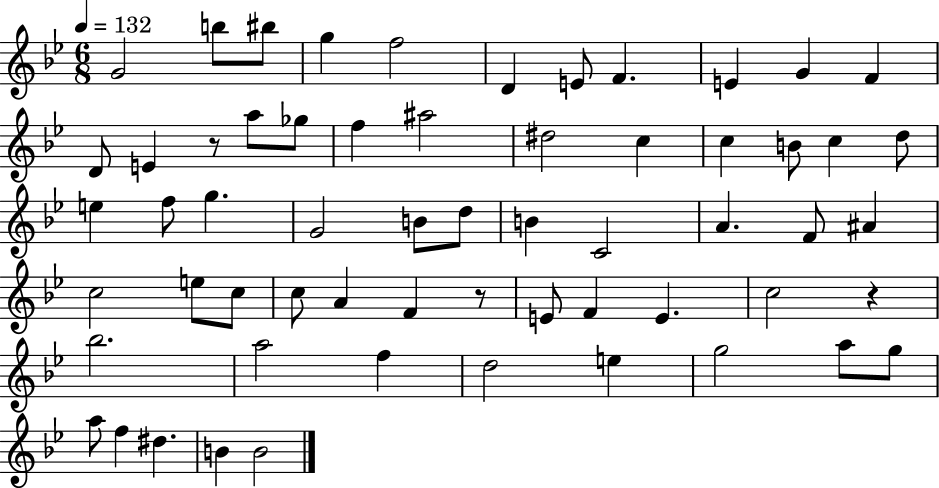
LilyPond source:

{
  \clef treble
  \numericTimeSignature
  \time 6/8
  \key bes \major
  \tempo 4 = 132
  g'2 b''8 bis''8 | g''4 f''2 | d'4 e'8 f'4. | e'4 g'4 f'4 | \break d'8 e'4 r8 a''8 ges''8 | f''4 ais''2 | dis''2 c''4 | c''4 b'8 c''4 d''8 | \break e''4 f''8 g''4. | g'2 b'8 d''8 | b'4 c'2 | a'4. f'8 ais'4 | \break c''2 e''8 c''8 | c''8 a'4 f'4 r8 | e'8 f'4 e'4. | c''2 r4 | \break bes''2. | a''2 f''4 | d''2 e''4 | g''2 a''8 g''8 | \break a''8 f''4 dis''4. | b'4 b'2 | \bar "|."
}